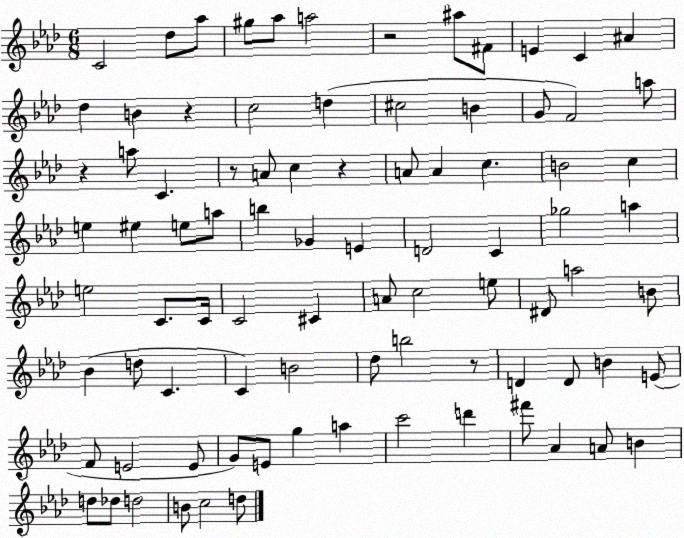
X:1
T:
M:6/8
L:1/8
K:Ab
C4 d a | ^g a =a4 | z4 ^a ^F | =E2 C2 ^A2 |
d2 =B2 z2 | c4 (=d2 | ^c4 =B2 | G F4) =a |
z2 =a C3 | z =A c2 z2 | =A =A2 c3 | =B4 c2 |
=e2 ^e2 =e =a | =b2 _G2 =E2 | =D4 C2 | _g4 =a2 |
=e4 C3/2 C/2 | C4 ^C2 | =A c4 =e | ^D =a4 =B |
(B2 =d C3 | C2) =B4 | d =b4 z | =D2 =D =B2 (=E |
F =E4 =E | G) =E g2 =a2 | c'4 =d'2 | ^f' A2 =A =B2 |
=d _d =d4 | =B c4 =d |]